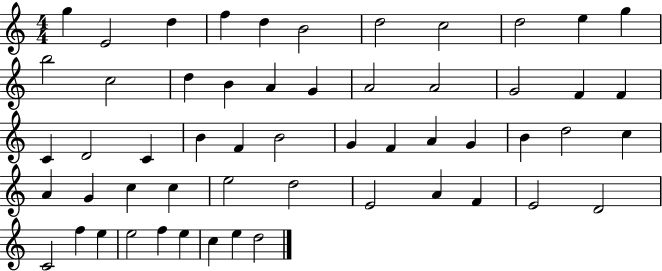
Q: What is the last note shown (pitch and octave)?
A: D5